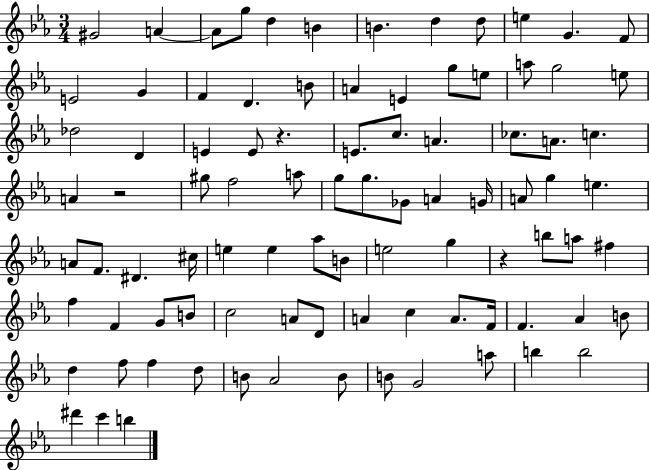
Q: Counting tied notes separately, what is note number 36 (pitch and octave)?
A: G#5